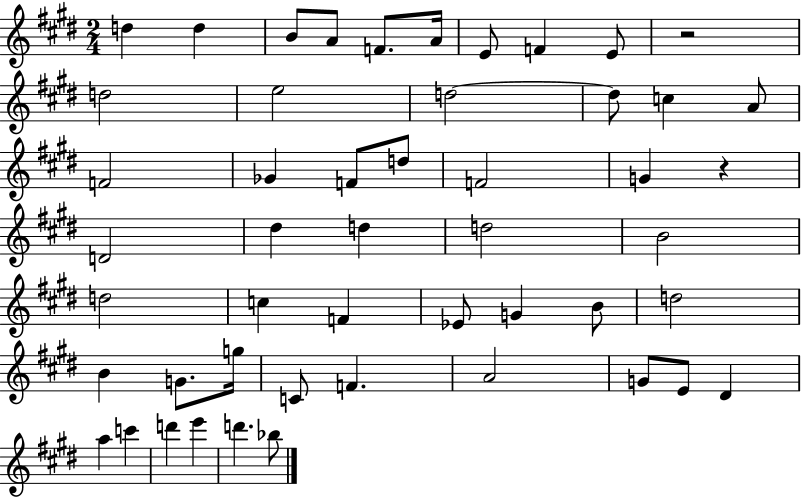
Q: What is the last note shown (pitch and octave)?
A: Bb5